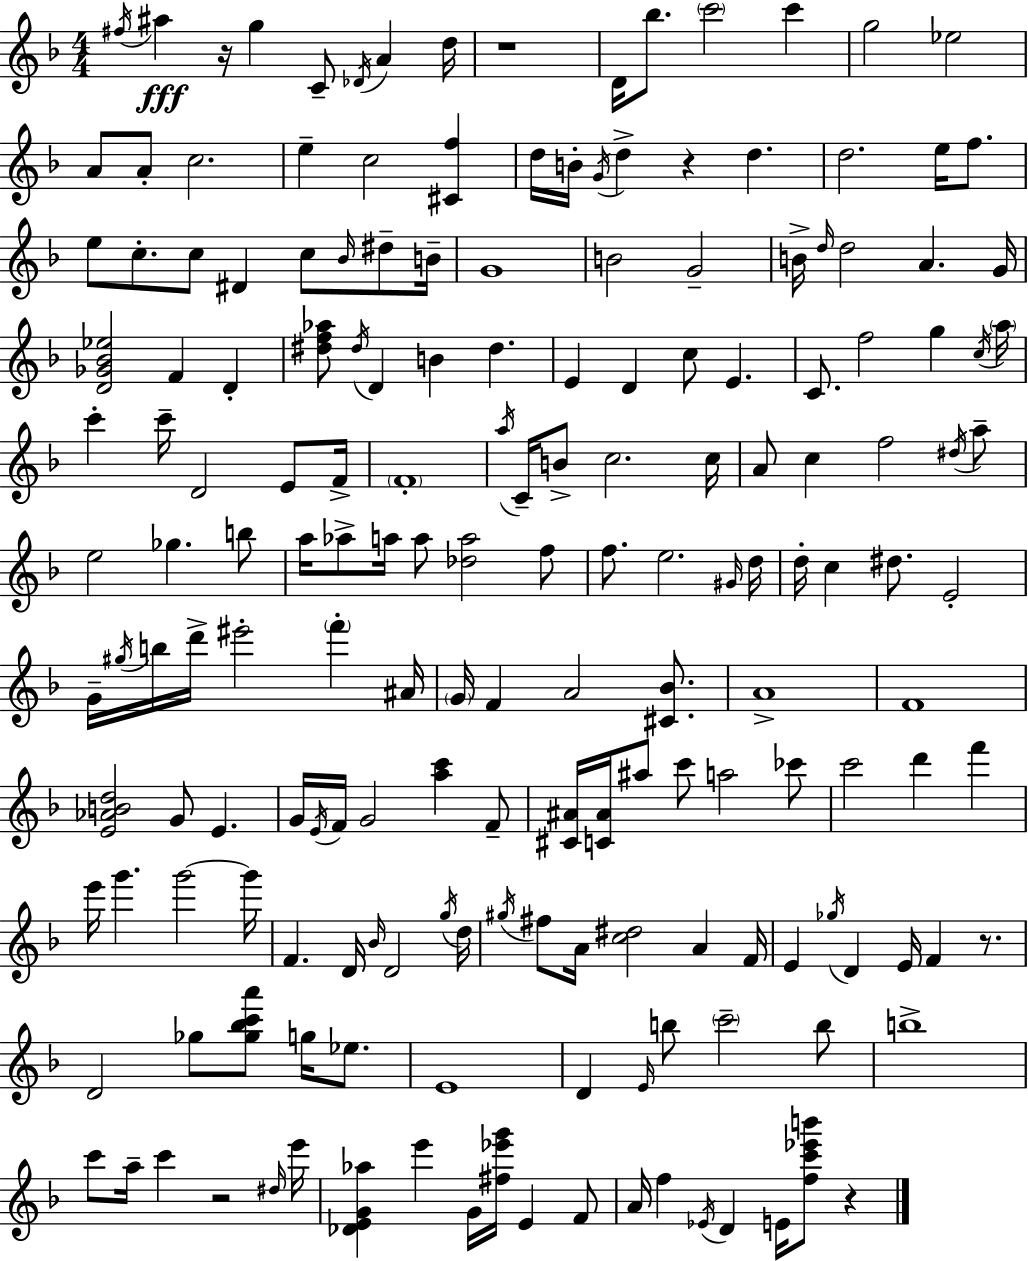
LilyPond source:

{
  \clef treble
  \numericTimeSignature
  \time 4/4
  \key f \major
  \acciaccatura { fis''16 }\fff ais''4 r16 g''4 c'8-- \acciaccatura { des'16 } a'4 d''16 | r1 | d'16 bes''8. \parenthesize c'''2 c'''4 | g''2 ees''2 | \break a'8 a'8-. c''2. | e''4-- c''2 <cis' f''>4 | d''16 b'16-. \acciaccatura { g'16 } d''4-> r4 d''4. | d''2. e''16 f''8. | \break e''8 c''8.-. c''8 dis'4 c''8 \grace { bes'16 } dis''8-- b'16-- | g'1 | b'2 g'2-- | b'16-> \grace { d''16 } d''2 a'4. g'16 | \break <d' ges' bes' ees''>2 f'4 d'4-. | <dis'' f'' aes''>8 \acciaccatura { dis''16 } d'4 b'4 dis''4. | e'4 d'4 c''8 e'4. | c'8. f''2 g''4 \acciaccatura { c''16 } \parenthesize a''16 | \break c'''4-. c'''16-- d'2 e'8 f'16-> | \parenthesize f'1-. | \acciaccatura { a''16 } c'16-- b'8-> c''2. c''16 | a'8 c''4 f''2 \acciaccatura { dis''16 } a''8-- | \break e''2 ges''4. b''8 | a''16 aes''8-> a''16 a''8 <des'' a''>2 f''8 | f''8. e''2. \grace { gis'16 } d''16 | d''16-. c''4 dis''8. e'2-. | \break g'16-- \acciaccatura { gis''16 } b''16 d'''16-> eis'''2-. \parenthesize f'''4-. ais'16 | \parenthesize g'16 f'4 a'2 <cis' bes'>8. | a'1-> | f'1 | \break <e' aes' b' d''>2 g'8 e'4. | g'16 \acciaccatura { e'16 } f'16 g'2 <a'' c'''>4 f'8-- | <cis' ais'>16 <c' ais'>16 ais''8 c'''8 a''2 ces'''8 | c'''2 d'''4 f'''4 | \break e'''16 g'''4. g'''2~ g'''16 | f'4. d'16 \grace { bes'16 } d'2 \acciaccatura { g''16 } d''16 | \acciaccatura { gis''16 } fis''8 a'16 <c'' dis''>2 a'4 f'16 | e'4 \acciaccatura { ges''16 } d'4 e'16 f'4 r8. | \break d'2 ges''8 <ges'' bes'' c''' a'''>8 g''16 ees''8. | e'1 | d'4 \grace { e'16 } b''8 \parenthesize c'''2-- b''8 | b''1-> | \break c'''8 a''16-- c'''4 r2 \grace { dis''16 } e'''16 | <des' e' g' aes''>4 e'''4 g'16 <fis'' ees''' g'''>16 e'4 f'8 | a'16 f''4 \acciaccatura { ees'16 } d'4 e'16 <f'' c''' ees''' b'''>8 r4 | \bar "|."
}